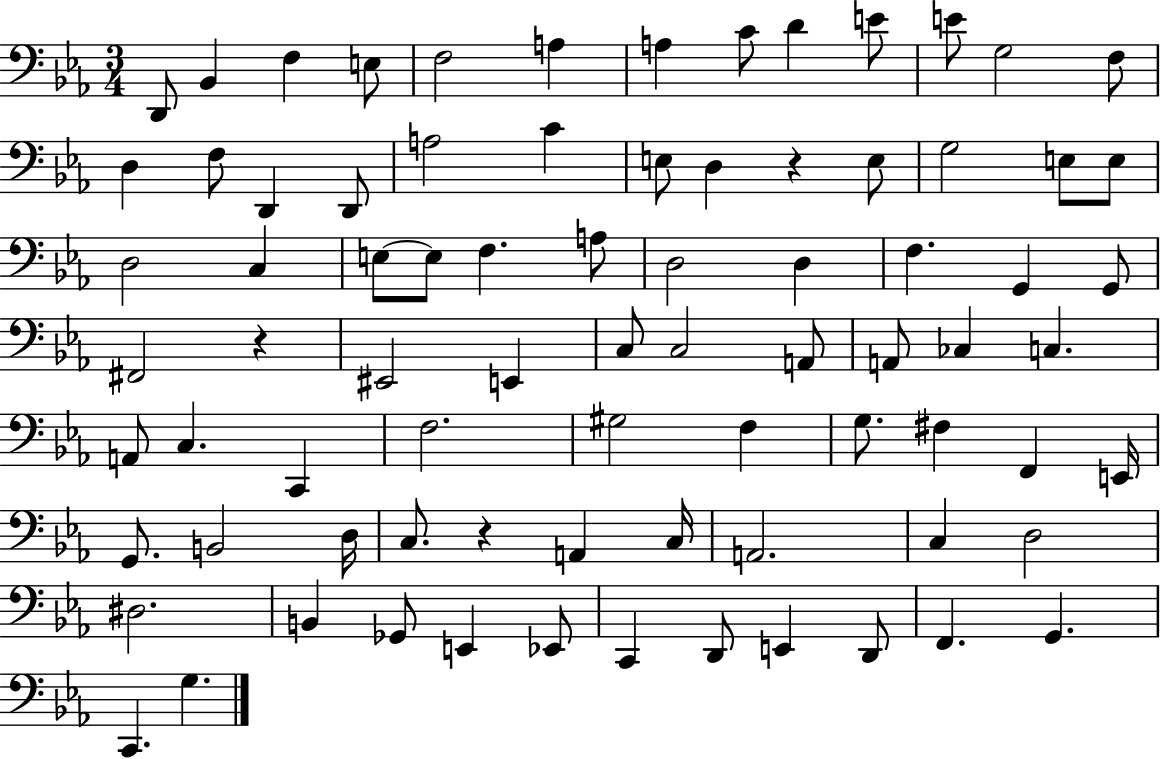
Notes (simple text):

D2/e Bb2/q F3/q E3/e F3/h A3/q A3/q C4/e D4/q E4/e E4/e G3/h F3/e D3/q F3/e D2/q D2/e A3/h C4/q E3/e D3/q R/q E3/e G3/h E3/e E3/e D3/h C3/q E3/e E3/e F3/q. A3/e D3/h D3/q F3/q. G2/q G2/e F#2/h R/q E#2/h E2/q C3/e C3/h A2/e A2/e Cb3/q C3/q. A2/e C3/q. C2/q F3/h. G#3/h F3/q G3/e. F#3/q F2/q E2/s G2/e. B2/h D3/s C3/e. R/q A2/q C3/s A2/h. C3/q D3/h D#3/h. B2/q Gb2/e E2/q Eb2/e C2/q D2/e E2/q D2/e F2/q. G2/q. C2/q. G3/q.